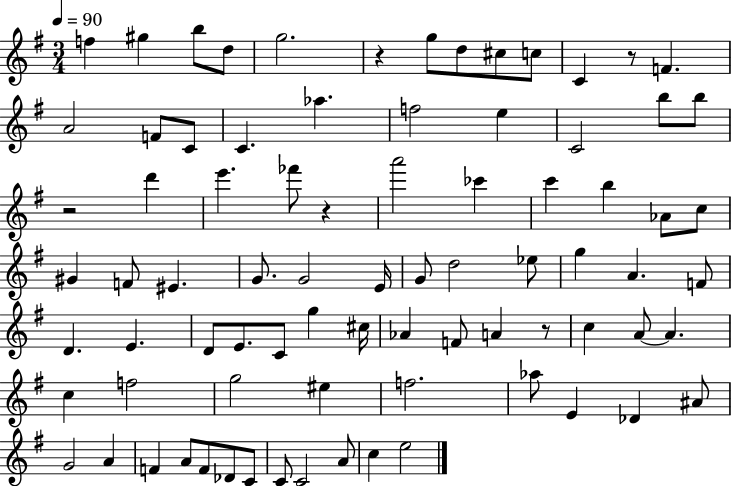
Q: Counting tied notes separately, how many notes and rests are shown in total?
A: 81